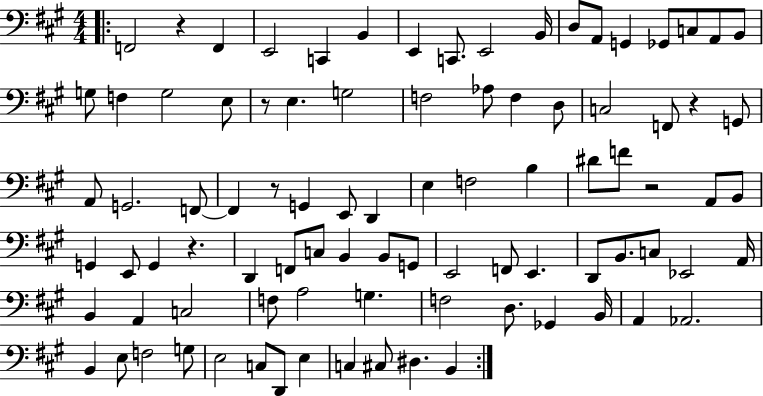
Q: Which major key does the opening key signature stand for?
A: A major